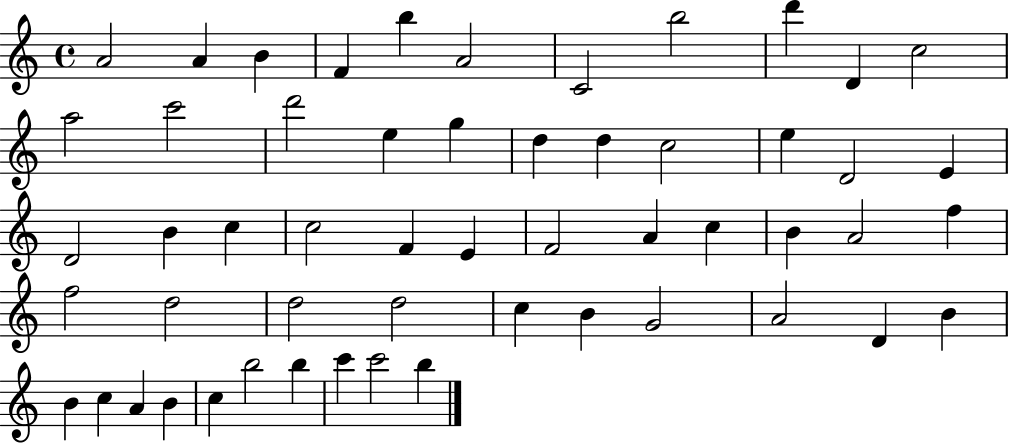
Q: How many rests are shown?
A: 0